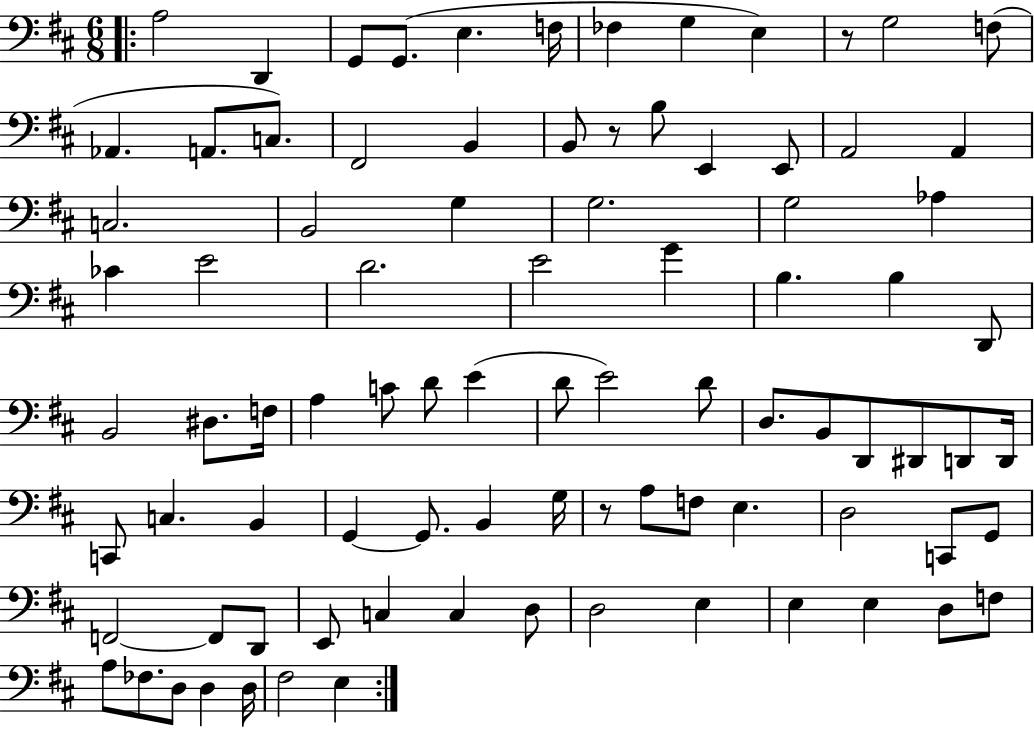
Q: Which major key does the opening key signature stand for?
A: D major